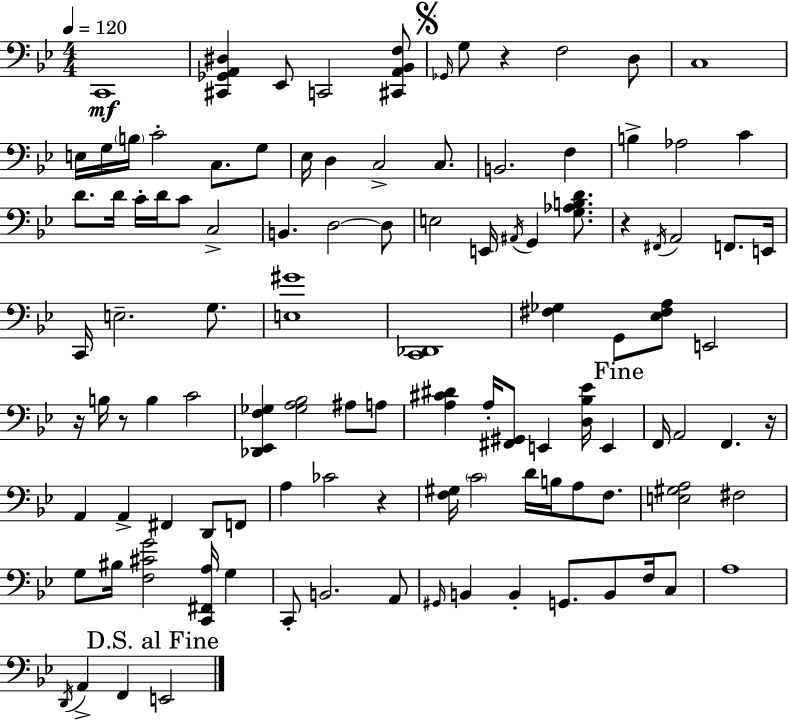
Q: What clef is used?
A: bass